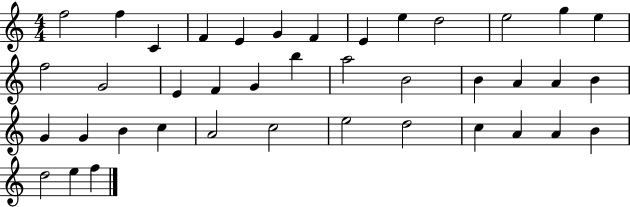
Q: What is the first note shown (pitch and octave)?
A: F5